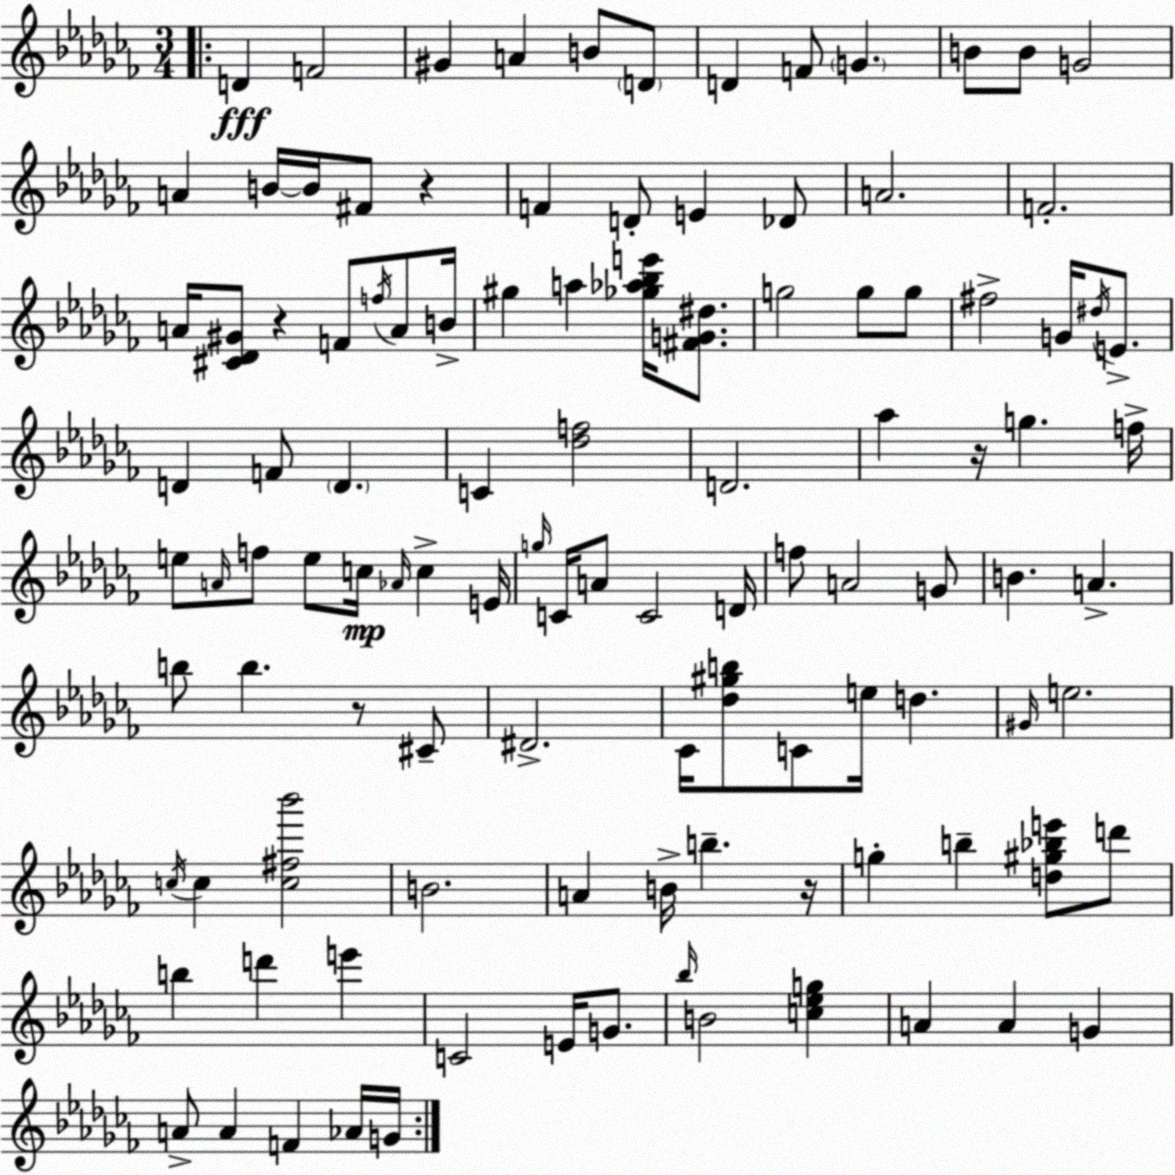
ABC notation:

X:1
T:
M:3/4
L:1/8
K:Abm
|: !fff!=D2 =F4 | ^G2 =A2 =B =D | =D2 =F =G3 | =B =B =G4 |
=A2 =B/2- =B/2 ^F z2 | =F2 .=D =E2 _D | =A6 | .=F6 |
=A/2 [^CD^G] z2 =F {/=f/2} =A !accent!=B/2 | ^g2 =a2 [_g_ab=e']/2 [^F=G^d]3/2 | =g4 =g =g | !accent!^f4 =G/2 {/^d/2} !accent!=E3/2 |
=D2 =F =D3 | =C2 [d=f]4 | =D6 | a2 z/2 =g3 !accent!=f/2 |
=e {=A/2} =f =e !mp!=c/2 {_A/2} !accent!=c2 =E/2 | {=g/2} =C/2 =A =C4 =D/2 | =f =A4 =G | =B3 !accent!=A3 |
=b =b3 z !tenuto!^C | !accent!^D6 | C/2 [d^g=b] =C =e/2 =d3 | {^G/2} =e6 |
{/=c/2} =c2 [=c^fb']4 | =B6 | =A2 !accent!=B/2 !tenuto!=b3 z/2 | .=g2 !tenuto!=b2 [=d^g_b=e'] =d' |
=b2 =d'2 =e'2 | =C4 =E/2 =G3/2 | {b/2} =B4 [=ce=g]2 | =A2 =A2 =G2 |
!accent!=A =A2 =F2 _A/2 =G/2 :|